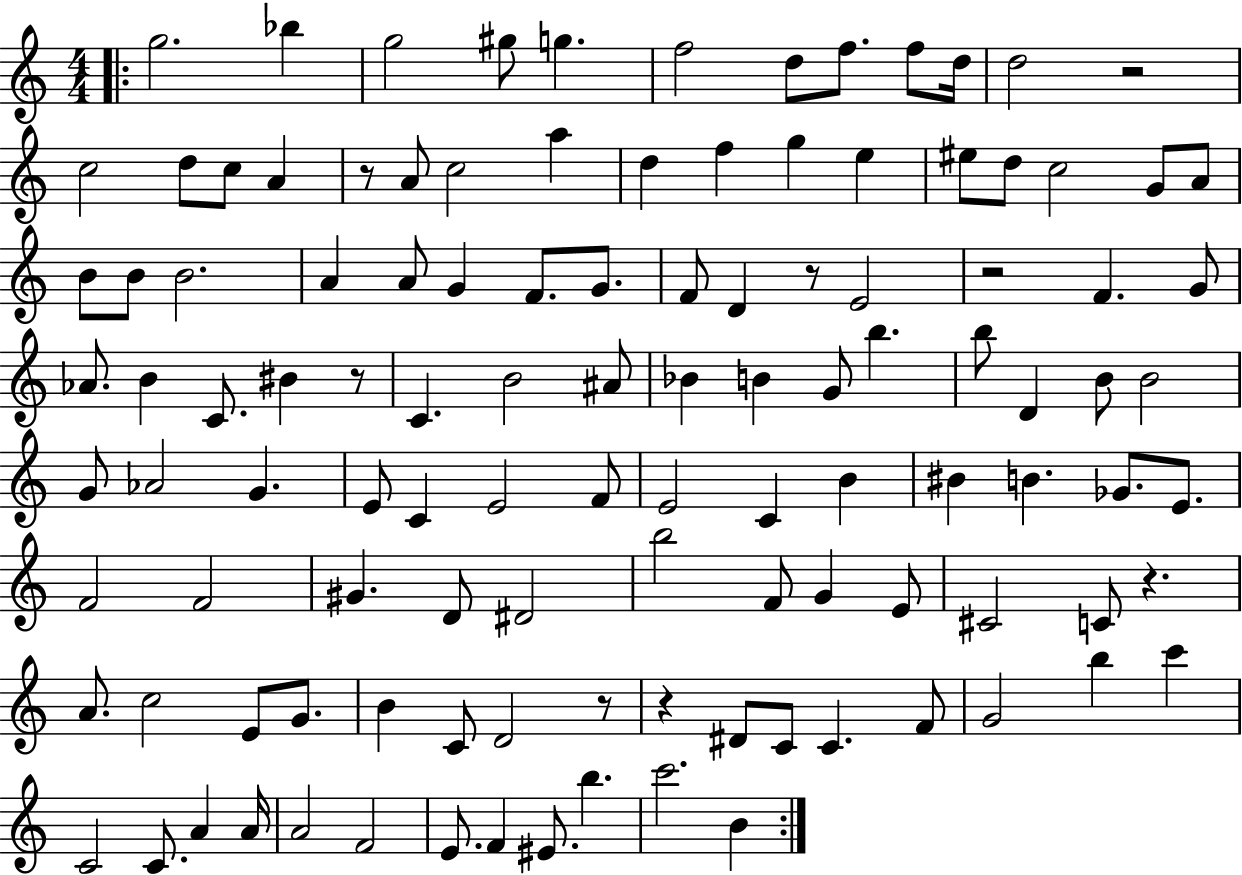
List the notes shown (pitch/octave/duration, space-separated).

G5/h. Bb5/q G5/h G#5/e G5/q. F5/h D5/e F5/e. F5/e D5/s D5/h R/h C5/h D5/e C5/e A4/q R/e A4/e C5/h A5/q D5/q F5/q G5/q E5/q E#5/e D5/e C5/h G4/e A4/e B4/e B4/e B4/h. A4/q A4/e G4/q F4/e. G4/e. F4/e D4/q R/e E4/h R/h F4/q. G4/e Ab4/e. B4/q C4/e. B#4/q R/e C4/q. B4/h A#4/e Bb4/q B4/q G4/e B5/q. B5/e D4/q B4/e B4/h G4/e Ab4/h G4/q. E4/e C4/q E4/h F4/e E4/h C4/q B4/q B#4/q B4/q. Gb4/e. E4/e. F4/h F4/h G#4/q. D4/e D#4/h B5/h F4/e G4/q E4/e C#4/h C4/e R/q. A4/e. C5/h E4/e G4/e. B4/q C4/e D4/h R/e R/q D#4/e C4/e C4/q. F4/e G4/h B5/q C6/q C4/h C4/e. A4/q A4/s A4/h F4/h E4/e. F4/q E#4/e. B5/q. C6/h. B4/q